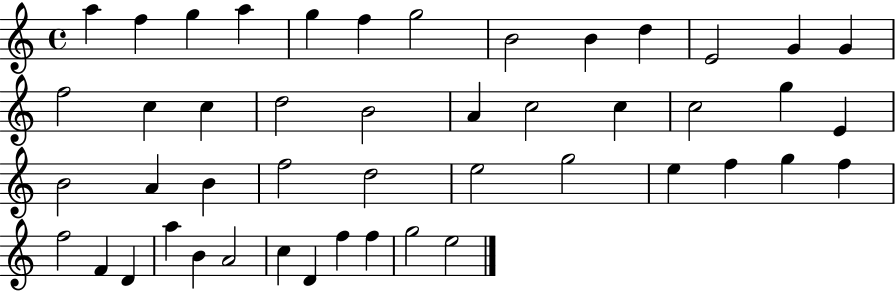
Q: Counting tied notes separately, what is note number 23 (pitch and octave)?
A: G5